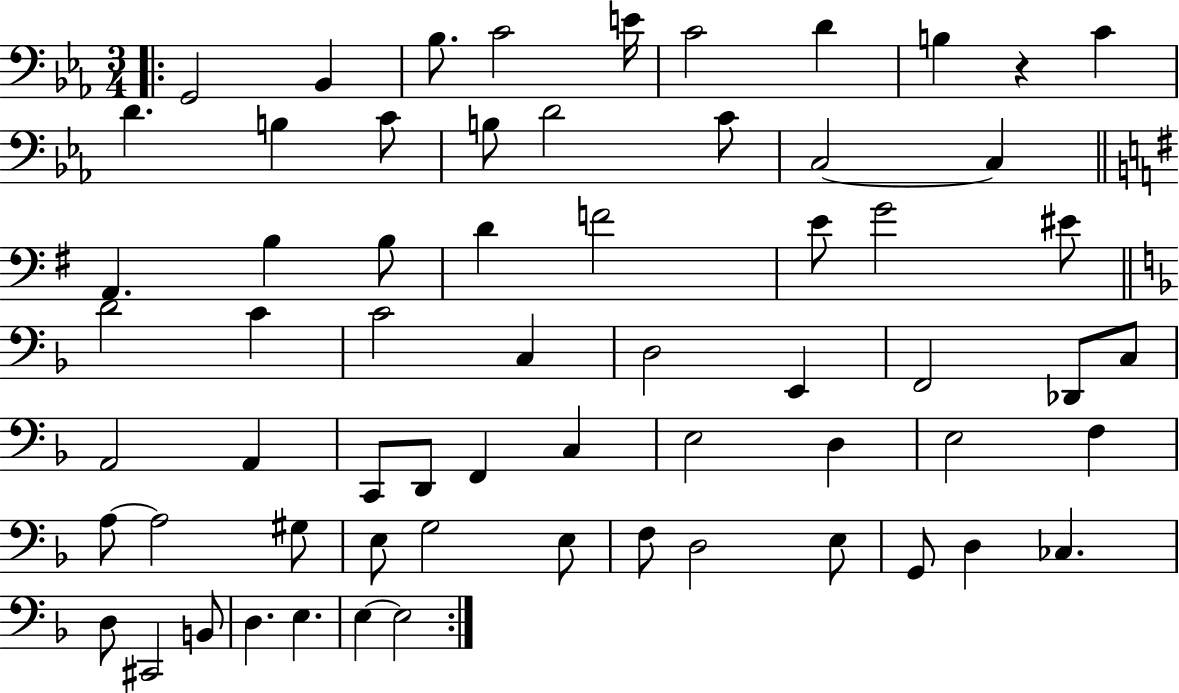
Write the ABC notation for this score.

X:1
T:
M:3/4
L:1/8
K:Eb clef=bass
|: G,,4 B,,2 | B,3/2 C4 =E/2 | C4 D2 | =B,2 z2 C2 |
D3 =B,2 C | =B, D4 C | C,4- C,2 ||
K:Em clef=bass
A,,3 B,2 B, | D2 =F4 | E G4 ^E ||
K:F clef=bass
D4 C2 | C4 C,2 | D,4 E,,2 | F,,4 _D,, C, |
A,,4 A,,2 | C,, D,, F,,2 C,2 | E,4 D,2 | E,4 F,2 |
A,- A,4 ^G, | E, G,4 E, | F, D,4 E, | G,, D,2 _C,3 |
D, ^C,,4 =B,, | D,3 E,3 | E,2- E,4 :|